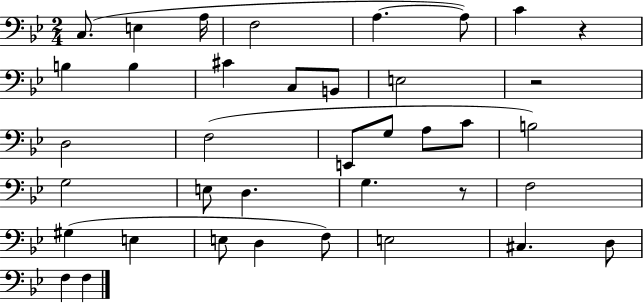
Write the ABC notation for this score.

X:1
T:
M:2/4
L:1/8
K:Bb clef=bass
(C,3/2 =E,2 A,/2 | F,4 | A,3- A,) | C2 z2 |
=B,2 =B,2 | ^C2 =C, =B,, | =E,4 | z4 |
D,4 | (F,4 | =E,, G, A, C | =B,4) |
G,4 | =E, D,3 | G,3 z | F,4 |
(^G,2 =E,2 | =E, D,2 F,) | =E,4 | ^C,3 D, |
F,2 F,2 |]